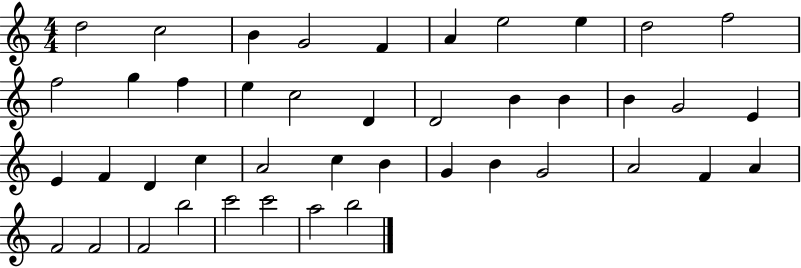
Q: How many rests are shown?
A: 0